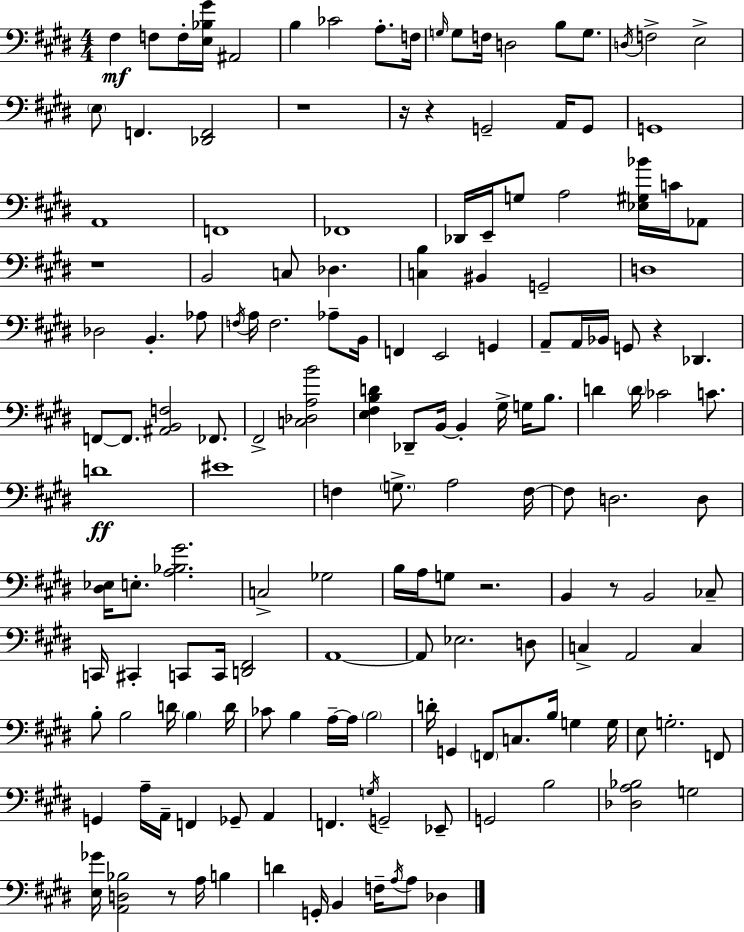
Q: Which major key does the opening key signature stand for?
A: E major